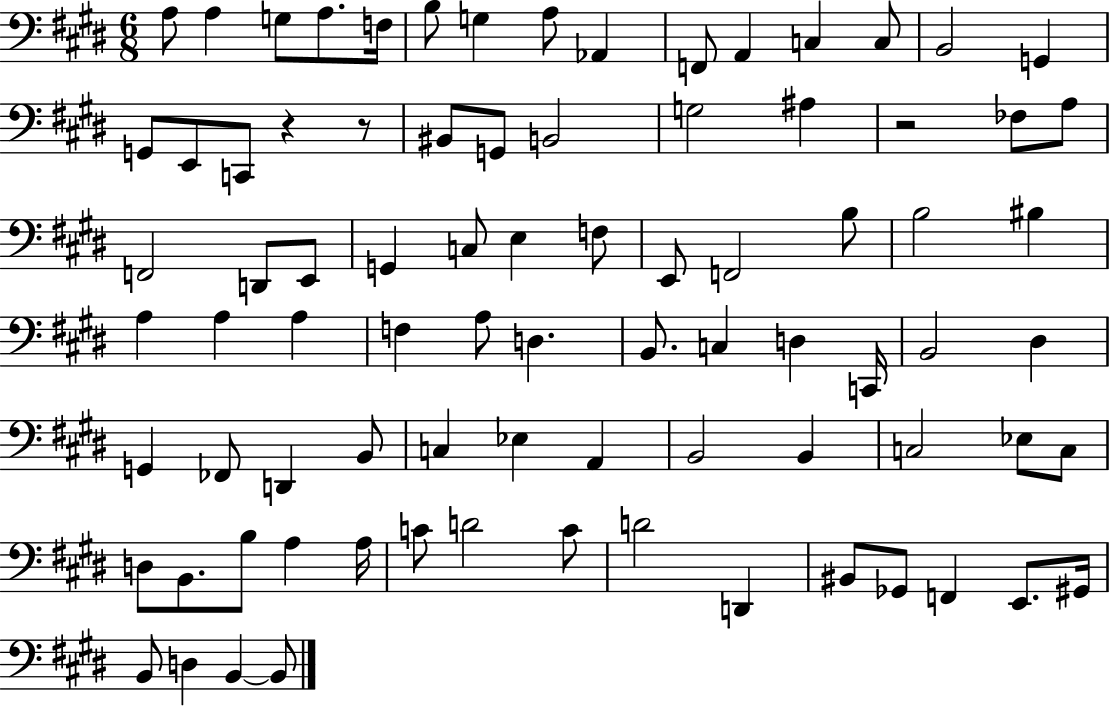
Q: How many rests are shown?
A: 3